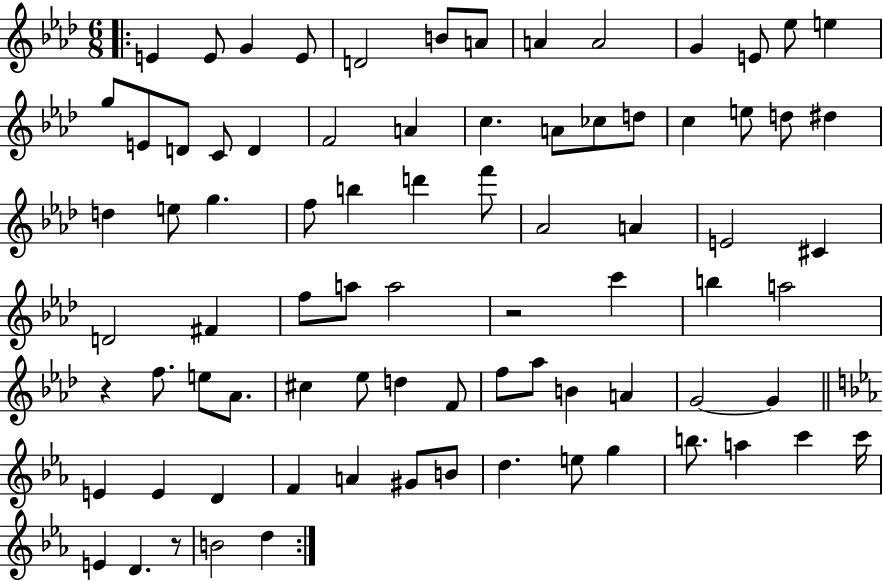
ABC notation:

X:1
T:
M:6/8
L:1/8
K:Ab
|: =E2 =E G2 =E | =D4 =B =A | =A2 =A4 | G2 =E _e =e2 |
g =E =D C =D2 | F4 =A2 | c3 =A _c =d | c2 =e =d ^d2 |
=d2 =e g3 | f =b2 =d'2 f' | A4 =A2 | =E4 ^C2 |
=D4 ^F2 | f =a =a4 | z4 c'2 | =b2 =a4 |
z2 f3/2 =e A3/2 | ^c2 e =d2 F | f a =B2 =A2 | G4- G2 ||
K:Eb
=E2 =E2 D2 | F2 =A2 ^G =B | d3 =e g2 | =b3/2 =a2 c'2 c'/2 |
=E2 D3 z | =B4 d2 :|